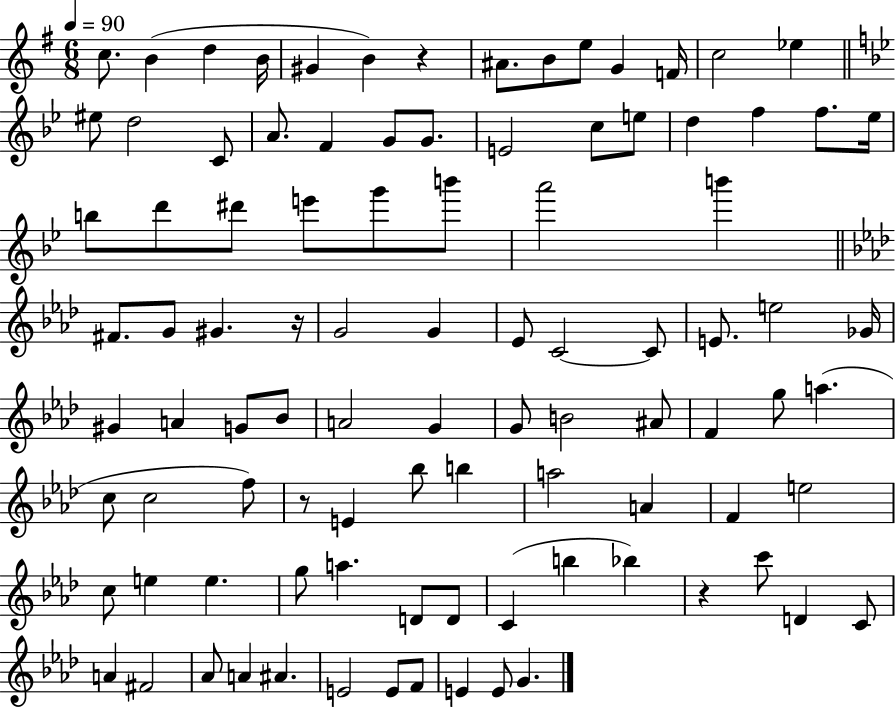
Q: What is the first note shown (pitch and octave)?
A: C5